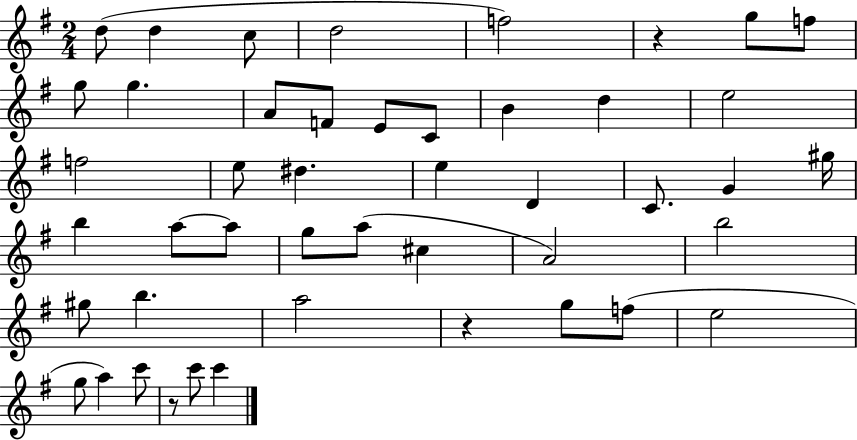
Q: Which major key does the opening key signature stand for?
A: G major